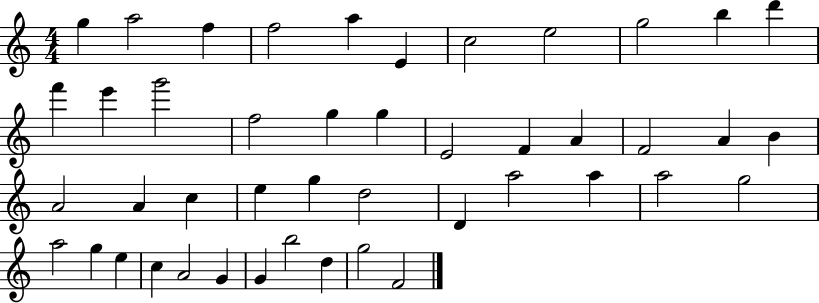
{
  \clef treble
  \numericTimeSignature
  \time 4/4
  \key c \major
  g''4 a''2 f''4 | f''2 a''4 e'4 | c''2 e''2 | g''2 b''4 d'''4 | \break f'''4 e'''4 g'''2 | f''2 g''4 g''4 | e'2 f'4 a'4 | f'2 a'4 b'4 | \break a'2 a'4 c''4 | e''4 g''4 d''2 | d'4 a''2 a''4 | a''2 g''2 | \break a''2 g''4 e''4 | c''4 a'2 g'4 | g'4 b''2 d''4 | g''2 f'2 | \break \bar "|."
}